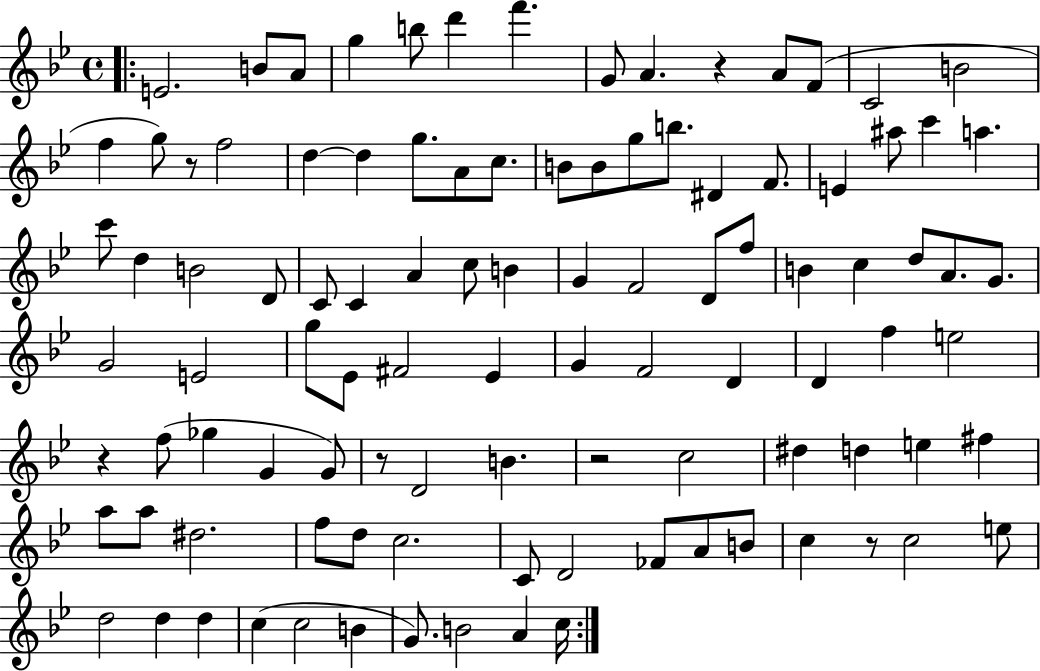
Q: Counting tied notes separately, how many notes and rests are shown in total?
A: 102